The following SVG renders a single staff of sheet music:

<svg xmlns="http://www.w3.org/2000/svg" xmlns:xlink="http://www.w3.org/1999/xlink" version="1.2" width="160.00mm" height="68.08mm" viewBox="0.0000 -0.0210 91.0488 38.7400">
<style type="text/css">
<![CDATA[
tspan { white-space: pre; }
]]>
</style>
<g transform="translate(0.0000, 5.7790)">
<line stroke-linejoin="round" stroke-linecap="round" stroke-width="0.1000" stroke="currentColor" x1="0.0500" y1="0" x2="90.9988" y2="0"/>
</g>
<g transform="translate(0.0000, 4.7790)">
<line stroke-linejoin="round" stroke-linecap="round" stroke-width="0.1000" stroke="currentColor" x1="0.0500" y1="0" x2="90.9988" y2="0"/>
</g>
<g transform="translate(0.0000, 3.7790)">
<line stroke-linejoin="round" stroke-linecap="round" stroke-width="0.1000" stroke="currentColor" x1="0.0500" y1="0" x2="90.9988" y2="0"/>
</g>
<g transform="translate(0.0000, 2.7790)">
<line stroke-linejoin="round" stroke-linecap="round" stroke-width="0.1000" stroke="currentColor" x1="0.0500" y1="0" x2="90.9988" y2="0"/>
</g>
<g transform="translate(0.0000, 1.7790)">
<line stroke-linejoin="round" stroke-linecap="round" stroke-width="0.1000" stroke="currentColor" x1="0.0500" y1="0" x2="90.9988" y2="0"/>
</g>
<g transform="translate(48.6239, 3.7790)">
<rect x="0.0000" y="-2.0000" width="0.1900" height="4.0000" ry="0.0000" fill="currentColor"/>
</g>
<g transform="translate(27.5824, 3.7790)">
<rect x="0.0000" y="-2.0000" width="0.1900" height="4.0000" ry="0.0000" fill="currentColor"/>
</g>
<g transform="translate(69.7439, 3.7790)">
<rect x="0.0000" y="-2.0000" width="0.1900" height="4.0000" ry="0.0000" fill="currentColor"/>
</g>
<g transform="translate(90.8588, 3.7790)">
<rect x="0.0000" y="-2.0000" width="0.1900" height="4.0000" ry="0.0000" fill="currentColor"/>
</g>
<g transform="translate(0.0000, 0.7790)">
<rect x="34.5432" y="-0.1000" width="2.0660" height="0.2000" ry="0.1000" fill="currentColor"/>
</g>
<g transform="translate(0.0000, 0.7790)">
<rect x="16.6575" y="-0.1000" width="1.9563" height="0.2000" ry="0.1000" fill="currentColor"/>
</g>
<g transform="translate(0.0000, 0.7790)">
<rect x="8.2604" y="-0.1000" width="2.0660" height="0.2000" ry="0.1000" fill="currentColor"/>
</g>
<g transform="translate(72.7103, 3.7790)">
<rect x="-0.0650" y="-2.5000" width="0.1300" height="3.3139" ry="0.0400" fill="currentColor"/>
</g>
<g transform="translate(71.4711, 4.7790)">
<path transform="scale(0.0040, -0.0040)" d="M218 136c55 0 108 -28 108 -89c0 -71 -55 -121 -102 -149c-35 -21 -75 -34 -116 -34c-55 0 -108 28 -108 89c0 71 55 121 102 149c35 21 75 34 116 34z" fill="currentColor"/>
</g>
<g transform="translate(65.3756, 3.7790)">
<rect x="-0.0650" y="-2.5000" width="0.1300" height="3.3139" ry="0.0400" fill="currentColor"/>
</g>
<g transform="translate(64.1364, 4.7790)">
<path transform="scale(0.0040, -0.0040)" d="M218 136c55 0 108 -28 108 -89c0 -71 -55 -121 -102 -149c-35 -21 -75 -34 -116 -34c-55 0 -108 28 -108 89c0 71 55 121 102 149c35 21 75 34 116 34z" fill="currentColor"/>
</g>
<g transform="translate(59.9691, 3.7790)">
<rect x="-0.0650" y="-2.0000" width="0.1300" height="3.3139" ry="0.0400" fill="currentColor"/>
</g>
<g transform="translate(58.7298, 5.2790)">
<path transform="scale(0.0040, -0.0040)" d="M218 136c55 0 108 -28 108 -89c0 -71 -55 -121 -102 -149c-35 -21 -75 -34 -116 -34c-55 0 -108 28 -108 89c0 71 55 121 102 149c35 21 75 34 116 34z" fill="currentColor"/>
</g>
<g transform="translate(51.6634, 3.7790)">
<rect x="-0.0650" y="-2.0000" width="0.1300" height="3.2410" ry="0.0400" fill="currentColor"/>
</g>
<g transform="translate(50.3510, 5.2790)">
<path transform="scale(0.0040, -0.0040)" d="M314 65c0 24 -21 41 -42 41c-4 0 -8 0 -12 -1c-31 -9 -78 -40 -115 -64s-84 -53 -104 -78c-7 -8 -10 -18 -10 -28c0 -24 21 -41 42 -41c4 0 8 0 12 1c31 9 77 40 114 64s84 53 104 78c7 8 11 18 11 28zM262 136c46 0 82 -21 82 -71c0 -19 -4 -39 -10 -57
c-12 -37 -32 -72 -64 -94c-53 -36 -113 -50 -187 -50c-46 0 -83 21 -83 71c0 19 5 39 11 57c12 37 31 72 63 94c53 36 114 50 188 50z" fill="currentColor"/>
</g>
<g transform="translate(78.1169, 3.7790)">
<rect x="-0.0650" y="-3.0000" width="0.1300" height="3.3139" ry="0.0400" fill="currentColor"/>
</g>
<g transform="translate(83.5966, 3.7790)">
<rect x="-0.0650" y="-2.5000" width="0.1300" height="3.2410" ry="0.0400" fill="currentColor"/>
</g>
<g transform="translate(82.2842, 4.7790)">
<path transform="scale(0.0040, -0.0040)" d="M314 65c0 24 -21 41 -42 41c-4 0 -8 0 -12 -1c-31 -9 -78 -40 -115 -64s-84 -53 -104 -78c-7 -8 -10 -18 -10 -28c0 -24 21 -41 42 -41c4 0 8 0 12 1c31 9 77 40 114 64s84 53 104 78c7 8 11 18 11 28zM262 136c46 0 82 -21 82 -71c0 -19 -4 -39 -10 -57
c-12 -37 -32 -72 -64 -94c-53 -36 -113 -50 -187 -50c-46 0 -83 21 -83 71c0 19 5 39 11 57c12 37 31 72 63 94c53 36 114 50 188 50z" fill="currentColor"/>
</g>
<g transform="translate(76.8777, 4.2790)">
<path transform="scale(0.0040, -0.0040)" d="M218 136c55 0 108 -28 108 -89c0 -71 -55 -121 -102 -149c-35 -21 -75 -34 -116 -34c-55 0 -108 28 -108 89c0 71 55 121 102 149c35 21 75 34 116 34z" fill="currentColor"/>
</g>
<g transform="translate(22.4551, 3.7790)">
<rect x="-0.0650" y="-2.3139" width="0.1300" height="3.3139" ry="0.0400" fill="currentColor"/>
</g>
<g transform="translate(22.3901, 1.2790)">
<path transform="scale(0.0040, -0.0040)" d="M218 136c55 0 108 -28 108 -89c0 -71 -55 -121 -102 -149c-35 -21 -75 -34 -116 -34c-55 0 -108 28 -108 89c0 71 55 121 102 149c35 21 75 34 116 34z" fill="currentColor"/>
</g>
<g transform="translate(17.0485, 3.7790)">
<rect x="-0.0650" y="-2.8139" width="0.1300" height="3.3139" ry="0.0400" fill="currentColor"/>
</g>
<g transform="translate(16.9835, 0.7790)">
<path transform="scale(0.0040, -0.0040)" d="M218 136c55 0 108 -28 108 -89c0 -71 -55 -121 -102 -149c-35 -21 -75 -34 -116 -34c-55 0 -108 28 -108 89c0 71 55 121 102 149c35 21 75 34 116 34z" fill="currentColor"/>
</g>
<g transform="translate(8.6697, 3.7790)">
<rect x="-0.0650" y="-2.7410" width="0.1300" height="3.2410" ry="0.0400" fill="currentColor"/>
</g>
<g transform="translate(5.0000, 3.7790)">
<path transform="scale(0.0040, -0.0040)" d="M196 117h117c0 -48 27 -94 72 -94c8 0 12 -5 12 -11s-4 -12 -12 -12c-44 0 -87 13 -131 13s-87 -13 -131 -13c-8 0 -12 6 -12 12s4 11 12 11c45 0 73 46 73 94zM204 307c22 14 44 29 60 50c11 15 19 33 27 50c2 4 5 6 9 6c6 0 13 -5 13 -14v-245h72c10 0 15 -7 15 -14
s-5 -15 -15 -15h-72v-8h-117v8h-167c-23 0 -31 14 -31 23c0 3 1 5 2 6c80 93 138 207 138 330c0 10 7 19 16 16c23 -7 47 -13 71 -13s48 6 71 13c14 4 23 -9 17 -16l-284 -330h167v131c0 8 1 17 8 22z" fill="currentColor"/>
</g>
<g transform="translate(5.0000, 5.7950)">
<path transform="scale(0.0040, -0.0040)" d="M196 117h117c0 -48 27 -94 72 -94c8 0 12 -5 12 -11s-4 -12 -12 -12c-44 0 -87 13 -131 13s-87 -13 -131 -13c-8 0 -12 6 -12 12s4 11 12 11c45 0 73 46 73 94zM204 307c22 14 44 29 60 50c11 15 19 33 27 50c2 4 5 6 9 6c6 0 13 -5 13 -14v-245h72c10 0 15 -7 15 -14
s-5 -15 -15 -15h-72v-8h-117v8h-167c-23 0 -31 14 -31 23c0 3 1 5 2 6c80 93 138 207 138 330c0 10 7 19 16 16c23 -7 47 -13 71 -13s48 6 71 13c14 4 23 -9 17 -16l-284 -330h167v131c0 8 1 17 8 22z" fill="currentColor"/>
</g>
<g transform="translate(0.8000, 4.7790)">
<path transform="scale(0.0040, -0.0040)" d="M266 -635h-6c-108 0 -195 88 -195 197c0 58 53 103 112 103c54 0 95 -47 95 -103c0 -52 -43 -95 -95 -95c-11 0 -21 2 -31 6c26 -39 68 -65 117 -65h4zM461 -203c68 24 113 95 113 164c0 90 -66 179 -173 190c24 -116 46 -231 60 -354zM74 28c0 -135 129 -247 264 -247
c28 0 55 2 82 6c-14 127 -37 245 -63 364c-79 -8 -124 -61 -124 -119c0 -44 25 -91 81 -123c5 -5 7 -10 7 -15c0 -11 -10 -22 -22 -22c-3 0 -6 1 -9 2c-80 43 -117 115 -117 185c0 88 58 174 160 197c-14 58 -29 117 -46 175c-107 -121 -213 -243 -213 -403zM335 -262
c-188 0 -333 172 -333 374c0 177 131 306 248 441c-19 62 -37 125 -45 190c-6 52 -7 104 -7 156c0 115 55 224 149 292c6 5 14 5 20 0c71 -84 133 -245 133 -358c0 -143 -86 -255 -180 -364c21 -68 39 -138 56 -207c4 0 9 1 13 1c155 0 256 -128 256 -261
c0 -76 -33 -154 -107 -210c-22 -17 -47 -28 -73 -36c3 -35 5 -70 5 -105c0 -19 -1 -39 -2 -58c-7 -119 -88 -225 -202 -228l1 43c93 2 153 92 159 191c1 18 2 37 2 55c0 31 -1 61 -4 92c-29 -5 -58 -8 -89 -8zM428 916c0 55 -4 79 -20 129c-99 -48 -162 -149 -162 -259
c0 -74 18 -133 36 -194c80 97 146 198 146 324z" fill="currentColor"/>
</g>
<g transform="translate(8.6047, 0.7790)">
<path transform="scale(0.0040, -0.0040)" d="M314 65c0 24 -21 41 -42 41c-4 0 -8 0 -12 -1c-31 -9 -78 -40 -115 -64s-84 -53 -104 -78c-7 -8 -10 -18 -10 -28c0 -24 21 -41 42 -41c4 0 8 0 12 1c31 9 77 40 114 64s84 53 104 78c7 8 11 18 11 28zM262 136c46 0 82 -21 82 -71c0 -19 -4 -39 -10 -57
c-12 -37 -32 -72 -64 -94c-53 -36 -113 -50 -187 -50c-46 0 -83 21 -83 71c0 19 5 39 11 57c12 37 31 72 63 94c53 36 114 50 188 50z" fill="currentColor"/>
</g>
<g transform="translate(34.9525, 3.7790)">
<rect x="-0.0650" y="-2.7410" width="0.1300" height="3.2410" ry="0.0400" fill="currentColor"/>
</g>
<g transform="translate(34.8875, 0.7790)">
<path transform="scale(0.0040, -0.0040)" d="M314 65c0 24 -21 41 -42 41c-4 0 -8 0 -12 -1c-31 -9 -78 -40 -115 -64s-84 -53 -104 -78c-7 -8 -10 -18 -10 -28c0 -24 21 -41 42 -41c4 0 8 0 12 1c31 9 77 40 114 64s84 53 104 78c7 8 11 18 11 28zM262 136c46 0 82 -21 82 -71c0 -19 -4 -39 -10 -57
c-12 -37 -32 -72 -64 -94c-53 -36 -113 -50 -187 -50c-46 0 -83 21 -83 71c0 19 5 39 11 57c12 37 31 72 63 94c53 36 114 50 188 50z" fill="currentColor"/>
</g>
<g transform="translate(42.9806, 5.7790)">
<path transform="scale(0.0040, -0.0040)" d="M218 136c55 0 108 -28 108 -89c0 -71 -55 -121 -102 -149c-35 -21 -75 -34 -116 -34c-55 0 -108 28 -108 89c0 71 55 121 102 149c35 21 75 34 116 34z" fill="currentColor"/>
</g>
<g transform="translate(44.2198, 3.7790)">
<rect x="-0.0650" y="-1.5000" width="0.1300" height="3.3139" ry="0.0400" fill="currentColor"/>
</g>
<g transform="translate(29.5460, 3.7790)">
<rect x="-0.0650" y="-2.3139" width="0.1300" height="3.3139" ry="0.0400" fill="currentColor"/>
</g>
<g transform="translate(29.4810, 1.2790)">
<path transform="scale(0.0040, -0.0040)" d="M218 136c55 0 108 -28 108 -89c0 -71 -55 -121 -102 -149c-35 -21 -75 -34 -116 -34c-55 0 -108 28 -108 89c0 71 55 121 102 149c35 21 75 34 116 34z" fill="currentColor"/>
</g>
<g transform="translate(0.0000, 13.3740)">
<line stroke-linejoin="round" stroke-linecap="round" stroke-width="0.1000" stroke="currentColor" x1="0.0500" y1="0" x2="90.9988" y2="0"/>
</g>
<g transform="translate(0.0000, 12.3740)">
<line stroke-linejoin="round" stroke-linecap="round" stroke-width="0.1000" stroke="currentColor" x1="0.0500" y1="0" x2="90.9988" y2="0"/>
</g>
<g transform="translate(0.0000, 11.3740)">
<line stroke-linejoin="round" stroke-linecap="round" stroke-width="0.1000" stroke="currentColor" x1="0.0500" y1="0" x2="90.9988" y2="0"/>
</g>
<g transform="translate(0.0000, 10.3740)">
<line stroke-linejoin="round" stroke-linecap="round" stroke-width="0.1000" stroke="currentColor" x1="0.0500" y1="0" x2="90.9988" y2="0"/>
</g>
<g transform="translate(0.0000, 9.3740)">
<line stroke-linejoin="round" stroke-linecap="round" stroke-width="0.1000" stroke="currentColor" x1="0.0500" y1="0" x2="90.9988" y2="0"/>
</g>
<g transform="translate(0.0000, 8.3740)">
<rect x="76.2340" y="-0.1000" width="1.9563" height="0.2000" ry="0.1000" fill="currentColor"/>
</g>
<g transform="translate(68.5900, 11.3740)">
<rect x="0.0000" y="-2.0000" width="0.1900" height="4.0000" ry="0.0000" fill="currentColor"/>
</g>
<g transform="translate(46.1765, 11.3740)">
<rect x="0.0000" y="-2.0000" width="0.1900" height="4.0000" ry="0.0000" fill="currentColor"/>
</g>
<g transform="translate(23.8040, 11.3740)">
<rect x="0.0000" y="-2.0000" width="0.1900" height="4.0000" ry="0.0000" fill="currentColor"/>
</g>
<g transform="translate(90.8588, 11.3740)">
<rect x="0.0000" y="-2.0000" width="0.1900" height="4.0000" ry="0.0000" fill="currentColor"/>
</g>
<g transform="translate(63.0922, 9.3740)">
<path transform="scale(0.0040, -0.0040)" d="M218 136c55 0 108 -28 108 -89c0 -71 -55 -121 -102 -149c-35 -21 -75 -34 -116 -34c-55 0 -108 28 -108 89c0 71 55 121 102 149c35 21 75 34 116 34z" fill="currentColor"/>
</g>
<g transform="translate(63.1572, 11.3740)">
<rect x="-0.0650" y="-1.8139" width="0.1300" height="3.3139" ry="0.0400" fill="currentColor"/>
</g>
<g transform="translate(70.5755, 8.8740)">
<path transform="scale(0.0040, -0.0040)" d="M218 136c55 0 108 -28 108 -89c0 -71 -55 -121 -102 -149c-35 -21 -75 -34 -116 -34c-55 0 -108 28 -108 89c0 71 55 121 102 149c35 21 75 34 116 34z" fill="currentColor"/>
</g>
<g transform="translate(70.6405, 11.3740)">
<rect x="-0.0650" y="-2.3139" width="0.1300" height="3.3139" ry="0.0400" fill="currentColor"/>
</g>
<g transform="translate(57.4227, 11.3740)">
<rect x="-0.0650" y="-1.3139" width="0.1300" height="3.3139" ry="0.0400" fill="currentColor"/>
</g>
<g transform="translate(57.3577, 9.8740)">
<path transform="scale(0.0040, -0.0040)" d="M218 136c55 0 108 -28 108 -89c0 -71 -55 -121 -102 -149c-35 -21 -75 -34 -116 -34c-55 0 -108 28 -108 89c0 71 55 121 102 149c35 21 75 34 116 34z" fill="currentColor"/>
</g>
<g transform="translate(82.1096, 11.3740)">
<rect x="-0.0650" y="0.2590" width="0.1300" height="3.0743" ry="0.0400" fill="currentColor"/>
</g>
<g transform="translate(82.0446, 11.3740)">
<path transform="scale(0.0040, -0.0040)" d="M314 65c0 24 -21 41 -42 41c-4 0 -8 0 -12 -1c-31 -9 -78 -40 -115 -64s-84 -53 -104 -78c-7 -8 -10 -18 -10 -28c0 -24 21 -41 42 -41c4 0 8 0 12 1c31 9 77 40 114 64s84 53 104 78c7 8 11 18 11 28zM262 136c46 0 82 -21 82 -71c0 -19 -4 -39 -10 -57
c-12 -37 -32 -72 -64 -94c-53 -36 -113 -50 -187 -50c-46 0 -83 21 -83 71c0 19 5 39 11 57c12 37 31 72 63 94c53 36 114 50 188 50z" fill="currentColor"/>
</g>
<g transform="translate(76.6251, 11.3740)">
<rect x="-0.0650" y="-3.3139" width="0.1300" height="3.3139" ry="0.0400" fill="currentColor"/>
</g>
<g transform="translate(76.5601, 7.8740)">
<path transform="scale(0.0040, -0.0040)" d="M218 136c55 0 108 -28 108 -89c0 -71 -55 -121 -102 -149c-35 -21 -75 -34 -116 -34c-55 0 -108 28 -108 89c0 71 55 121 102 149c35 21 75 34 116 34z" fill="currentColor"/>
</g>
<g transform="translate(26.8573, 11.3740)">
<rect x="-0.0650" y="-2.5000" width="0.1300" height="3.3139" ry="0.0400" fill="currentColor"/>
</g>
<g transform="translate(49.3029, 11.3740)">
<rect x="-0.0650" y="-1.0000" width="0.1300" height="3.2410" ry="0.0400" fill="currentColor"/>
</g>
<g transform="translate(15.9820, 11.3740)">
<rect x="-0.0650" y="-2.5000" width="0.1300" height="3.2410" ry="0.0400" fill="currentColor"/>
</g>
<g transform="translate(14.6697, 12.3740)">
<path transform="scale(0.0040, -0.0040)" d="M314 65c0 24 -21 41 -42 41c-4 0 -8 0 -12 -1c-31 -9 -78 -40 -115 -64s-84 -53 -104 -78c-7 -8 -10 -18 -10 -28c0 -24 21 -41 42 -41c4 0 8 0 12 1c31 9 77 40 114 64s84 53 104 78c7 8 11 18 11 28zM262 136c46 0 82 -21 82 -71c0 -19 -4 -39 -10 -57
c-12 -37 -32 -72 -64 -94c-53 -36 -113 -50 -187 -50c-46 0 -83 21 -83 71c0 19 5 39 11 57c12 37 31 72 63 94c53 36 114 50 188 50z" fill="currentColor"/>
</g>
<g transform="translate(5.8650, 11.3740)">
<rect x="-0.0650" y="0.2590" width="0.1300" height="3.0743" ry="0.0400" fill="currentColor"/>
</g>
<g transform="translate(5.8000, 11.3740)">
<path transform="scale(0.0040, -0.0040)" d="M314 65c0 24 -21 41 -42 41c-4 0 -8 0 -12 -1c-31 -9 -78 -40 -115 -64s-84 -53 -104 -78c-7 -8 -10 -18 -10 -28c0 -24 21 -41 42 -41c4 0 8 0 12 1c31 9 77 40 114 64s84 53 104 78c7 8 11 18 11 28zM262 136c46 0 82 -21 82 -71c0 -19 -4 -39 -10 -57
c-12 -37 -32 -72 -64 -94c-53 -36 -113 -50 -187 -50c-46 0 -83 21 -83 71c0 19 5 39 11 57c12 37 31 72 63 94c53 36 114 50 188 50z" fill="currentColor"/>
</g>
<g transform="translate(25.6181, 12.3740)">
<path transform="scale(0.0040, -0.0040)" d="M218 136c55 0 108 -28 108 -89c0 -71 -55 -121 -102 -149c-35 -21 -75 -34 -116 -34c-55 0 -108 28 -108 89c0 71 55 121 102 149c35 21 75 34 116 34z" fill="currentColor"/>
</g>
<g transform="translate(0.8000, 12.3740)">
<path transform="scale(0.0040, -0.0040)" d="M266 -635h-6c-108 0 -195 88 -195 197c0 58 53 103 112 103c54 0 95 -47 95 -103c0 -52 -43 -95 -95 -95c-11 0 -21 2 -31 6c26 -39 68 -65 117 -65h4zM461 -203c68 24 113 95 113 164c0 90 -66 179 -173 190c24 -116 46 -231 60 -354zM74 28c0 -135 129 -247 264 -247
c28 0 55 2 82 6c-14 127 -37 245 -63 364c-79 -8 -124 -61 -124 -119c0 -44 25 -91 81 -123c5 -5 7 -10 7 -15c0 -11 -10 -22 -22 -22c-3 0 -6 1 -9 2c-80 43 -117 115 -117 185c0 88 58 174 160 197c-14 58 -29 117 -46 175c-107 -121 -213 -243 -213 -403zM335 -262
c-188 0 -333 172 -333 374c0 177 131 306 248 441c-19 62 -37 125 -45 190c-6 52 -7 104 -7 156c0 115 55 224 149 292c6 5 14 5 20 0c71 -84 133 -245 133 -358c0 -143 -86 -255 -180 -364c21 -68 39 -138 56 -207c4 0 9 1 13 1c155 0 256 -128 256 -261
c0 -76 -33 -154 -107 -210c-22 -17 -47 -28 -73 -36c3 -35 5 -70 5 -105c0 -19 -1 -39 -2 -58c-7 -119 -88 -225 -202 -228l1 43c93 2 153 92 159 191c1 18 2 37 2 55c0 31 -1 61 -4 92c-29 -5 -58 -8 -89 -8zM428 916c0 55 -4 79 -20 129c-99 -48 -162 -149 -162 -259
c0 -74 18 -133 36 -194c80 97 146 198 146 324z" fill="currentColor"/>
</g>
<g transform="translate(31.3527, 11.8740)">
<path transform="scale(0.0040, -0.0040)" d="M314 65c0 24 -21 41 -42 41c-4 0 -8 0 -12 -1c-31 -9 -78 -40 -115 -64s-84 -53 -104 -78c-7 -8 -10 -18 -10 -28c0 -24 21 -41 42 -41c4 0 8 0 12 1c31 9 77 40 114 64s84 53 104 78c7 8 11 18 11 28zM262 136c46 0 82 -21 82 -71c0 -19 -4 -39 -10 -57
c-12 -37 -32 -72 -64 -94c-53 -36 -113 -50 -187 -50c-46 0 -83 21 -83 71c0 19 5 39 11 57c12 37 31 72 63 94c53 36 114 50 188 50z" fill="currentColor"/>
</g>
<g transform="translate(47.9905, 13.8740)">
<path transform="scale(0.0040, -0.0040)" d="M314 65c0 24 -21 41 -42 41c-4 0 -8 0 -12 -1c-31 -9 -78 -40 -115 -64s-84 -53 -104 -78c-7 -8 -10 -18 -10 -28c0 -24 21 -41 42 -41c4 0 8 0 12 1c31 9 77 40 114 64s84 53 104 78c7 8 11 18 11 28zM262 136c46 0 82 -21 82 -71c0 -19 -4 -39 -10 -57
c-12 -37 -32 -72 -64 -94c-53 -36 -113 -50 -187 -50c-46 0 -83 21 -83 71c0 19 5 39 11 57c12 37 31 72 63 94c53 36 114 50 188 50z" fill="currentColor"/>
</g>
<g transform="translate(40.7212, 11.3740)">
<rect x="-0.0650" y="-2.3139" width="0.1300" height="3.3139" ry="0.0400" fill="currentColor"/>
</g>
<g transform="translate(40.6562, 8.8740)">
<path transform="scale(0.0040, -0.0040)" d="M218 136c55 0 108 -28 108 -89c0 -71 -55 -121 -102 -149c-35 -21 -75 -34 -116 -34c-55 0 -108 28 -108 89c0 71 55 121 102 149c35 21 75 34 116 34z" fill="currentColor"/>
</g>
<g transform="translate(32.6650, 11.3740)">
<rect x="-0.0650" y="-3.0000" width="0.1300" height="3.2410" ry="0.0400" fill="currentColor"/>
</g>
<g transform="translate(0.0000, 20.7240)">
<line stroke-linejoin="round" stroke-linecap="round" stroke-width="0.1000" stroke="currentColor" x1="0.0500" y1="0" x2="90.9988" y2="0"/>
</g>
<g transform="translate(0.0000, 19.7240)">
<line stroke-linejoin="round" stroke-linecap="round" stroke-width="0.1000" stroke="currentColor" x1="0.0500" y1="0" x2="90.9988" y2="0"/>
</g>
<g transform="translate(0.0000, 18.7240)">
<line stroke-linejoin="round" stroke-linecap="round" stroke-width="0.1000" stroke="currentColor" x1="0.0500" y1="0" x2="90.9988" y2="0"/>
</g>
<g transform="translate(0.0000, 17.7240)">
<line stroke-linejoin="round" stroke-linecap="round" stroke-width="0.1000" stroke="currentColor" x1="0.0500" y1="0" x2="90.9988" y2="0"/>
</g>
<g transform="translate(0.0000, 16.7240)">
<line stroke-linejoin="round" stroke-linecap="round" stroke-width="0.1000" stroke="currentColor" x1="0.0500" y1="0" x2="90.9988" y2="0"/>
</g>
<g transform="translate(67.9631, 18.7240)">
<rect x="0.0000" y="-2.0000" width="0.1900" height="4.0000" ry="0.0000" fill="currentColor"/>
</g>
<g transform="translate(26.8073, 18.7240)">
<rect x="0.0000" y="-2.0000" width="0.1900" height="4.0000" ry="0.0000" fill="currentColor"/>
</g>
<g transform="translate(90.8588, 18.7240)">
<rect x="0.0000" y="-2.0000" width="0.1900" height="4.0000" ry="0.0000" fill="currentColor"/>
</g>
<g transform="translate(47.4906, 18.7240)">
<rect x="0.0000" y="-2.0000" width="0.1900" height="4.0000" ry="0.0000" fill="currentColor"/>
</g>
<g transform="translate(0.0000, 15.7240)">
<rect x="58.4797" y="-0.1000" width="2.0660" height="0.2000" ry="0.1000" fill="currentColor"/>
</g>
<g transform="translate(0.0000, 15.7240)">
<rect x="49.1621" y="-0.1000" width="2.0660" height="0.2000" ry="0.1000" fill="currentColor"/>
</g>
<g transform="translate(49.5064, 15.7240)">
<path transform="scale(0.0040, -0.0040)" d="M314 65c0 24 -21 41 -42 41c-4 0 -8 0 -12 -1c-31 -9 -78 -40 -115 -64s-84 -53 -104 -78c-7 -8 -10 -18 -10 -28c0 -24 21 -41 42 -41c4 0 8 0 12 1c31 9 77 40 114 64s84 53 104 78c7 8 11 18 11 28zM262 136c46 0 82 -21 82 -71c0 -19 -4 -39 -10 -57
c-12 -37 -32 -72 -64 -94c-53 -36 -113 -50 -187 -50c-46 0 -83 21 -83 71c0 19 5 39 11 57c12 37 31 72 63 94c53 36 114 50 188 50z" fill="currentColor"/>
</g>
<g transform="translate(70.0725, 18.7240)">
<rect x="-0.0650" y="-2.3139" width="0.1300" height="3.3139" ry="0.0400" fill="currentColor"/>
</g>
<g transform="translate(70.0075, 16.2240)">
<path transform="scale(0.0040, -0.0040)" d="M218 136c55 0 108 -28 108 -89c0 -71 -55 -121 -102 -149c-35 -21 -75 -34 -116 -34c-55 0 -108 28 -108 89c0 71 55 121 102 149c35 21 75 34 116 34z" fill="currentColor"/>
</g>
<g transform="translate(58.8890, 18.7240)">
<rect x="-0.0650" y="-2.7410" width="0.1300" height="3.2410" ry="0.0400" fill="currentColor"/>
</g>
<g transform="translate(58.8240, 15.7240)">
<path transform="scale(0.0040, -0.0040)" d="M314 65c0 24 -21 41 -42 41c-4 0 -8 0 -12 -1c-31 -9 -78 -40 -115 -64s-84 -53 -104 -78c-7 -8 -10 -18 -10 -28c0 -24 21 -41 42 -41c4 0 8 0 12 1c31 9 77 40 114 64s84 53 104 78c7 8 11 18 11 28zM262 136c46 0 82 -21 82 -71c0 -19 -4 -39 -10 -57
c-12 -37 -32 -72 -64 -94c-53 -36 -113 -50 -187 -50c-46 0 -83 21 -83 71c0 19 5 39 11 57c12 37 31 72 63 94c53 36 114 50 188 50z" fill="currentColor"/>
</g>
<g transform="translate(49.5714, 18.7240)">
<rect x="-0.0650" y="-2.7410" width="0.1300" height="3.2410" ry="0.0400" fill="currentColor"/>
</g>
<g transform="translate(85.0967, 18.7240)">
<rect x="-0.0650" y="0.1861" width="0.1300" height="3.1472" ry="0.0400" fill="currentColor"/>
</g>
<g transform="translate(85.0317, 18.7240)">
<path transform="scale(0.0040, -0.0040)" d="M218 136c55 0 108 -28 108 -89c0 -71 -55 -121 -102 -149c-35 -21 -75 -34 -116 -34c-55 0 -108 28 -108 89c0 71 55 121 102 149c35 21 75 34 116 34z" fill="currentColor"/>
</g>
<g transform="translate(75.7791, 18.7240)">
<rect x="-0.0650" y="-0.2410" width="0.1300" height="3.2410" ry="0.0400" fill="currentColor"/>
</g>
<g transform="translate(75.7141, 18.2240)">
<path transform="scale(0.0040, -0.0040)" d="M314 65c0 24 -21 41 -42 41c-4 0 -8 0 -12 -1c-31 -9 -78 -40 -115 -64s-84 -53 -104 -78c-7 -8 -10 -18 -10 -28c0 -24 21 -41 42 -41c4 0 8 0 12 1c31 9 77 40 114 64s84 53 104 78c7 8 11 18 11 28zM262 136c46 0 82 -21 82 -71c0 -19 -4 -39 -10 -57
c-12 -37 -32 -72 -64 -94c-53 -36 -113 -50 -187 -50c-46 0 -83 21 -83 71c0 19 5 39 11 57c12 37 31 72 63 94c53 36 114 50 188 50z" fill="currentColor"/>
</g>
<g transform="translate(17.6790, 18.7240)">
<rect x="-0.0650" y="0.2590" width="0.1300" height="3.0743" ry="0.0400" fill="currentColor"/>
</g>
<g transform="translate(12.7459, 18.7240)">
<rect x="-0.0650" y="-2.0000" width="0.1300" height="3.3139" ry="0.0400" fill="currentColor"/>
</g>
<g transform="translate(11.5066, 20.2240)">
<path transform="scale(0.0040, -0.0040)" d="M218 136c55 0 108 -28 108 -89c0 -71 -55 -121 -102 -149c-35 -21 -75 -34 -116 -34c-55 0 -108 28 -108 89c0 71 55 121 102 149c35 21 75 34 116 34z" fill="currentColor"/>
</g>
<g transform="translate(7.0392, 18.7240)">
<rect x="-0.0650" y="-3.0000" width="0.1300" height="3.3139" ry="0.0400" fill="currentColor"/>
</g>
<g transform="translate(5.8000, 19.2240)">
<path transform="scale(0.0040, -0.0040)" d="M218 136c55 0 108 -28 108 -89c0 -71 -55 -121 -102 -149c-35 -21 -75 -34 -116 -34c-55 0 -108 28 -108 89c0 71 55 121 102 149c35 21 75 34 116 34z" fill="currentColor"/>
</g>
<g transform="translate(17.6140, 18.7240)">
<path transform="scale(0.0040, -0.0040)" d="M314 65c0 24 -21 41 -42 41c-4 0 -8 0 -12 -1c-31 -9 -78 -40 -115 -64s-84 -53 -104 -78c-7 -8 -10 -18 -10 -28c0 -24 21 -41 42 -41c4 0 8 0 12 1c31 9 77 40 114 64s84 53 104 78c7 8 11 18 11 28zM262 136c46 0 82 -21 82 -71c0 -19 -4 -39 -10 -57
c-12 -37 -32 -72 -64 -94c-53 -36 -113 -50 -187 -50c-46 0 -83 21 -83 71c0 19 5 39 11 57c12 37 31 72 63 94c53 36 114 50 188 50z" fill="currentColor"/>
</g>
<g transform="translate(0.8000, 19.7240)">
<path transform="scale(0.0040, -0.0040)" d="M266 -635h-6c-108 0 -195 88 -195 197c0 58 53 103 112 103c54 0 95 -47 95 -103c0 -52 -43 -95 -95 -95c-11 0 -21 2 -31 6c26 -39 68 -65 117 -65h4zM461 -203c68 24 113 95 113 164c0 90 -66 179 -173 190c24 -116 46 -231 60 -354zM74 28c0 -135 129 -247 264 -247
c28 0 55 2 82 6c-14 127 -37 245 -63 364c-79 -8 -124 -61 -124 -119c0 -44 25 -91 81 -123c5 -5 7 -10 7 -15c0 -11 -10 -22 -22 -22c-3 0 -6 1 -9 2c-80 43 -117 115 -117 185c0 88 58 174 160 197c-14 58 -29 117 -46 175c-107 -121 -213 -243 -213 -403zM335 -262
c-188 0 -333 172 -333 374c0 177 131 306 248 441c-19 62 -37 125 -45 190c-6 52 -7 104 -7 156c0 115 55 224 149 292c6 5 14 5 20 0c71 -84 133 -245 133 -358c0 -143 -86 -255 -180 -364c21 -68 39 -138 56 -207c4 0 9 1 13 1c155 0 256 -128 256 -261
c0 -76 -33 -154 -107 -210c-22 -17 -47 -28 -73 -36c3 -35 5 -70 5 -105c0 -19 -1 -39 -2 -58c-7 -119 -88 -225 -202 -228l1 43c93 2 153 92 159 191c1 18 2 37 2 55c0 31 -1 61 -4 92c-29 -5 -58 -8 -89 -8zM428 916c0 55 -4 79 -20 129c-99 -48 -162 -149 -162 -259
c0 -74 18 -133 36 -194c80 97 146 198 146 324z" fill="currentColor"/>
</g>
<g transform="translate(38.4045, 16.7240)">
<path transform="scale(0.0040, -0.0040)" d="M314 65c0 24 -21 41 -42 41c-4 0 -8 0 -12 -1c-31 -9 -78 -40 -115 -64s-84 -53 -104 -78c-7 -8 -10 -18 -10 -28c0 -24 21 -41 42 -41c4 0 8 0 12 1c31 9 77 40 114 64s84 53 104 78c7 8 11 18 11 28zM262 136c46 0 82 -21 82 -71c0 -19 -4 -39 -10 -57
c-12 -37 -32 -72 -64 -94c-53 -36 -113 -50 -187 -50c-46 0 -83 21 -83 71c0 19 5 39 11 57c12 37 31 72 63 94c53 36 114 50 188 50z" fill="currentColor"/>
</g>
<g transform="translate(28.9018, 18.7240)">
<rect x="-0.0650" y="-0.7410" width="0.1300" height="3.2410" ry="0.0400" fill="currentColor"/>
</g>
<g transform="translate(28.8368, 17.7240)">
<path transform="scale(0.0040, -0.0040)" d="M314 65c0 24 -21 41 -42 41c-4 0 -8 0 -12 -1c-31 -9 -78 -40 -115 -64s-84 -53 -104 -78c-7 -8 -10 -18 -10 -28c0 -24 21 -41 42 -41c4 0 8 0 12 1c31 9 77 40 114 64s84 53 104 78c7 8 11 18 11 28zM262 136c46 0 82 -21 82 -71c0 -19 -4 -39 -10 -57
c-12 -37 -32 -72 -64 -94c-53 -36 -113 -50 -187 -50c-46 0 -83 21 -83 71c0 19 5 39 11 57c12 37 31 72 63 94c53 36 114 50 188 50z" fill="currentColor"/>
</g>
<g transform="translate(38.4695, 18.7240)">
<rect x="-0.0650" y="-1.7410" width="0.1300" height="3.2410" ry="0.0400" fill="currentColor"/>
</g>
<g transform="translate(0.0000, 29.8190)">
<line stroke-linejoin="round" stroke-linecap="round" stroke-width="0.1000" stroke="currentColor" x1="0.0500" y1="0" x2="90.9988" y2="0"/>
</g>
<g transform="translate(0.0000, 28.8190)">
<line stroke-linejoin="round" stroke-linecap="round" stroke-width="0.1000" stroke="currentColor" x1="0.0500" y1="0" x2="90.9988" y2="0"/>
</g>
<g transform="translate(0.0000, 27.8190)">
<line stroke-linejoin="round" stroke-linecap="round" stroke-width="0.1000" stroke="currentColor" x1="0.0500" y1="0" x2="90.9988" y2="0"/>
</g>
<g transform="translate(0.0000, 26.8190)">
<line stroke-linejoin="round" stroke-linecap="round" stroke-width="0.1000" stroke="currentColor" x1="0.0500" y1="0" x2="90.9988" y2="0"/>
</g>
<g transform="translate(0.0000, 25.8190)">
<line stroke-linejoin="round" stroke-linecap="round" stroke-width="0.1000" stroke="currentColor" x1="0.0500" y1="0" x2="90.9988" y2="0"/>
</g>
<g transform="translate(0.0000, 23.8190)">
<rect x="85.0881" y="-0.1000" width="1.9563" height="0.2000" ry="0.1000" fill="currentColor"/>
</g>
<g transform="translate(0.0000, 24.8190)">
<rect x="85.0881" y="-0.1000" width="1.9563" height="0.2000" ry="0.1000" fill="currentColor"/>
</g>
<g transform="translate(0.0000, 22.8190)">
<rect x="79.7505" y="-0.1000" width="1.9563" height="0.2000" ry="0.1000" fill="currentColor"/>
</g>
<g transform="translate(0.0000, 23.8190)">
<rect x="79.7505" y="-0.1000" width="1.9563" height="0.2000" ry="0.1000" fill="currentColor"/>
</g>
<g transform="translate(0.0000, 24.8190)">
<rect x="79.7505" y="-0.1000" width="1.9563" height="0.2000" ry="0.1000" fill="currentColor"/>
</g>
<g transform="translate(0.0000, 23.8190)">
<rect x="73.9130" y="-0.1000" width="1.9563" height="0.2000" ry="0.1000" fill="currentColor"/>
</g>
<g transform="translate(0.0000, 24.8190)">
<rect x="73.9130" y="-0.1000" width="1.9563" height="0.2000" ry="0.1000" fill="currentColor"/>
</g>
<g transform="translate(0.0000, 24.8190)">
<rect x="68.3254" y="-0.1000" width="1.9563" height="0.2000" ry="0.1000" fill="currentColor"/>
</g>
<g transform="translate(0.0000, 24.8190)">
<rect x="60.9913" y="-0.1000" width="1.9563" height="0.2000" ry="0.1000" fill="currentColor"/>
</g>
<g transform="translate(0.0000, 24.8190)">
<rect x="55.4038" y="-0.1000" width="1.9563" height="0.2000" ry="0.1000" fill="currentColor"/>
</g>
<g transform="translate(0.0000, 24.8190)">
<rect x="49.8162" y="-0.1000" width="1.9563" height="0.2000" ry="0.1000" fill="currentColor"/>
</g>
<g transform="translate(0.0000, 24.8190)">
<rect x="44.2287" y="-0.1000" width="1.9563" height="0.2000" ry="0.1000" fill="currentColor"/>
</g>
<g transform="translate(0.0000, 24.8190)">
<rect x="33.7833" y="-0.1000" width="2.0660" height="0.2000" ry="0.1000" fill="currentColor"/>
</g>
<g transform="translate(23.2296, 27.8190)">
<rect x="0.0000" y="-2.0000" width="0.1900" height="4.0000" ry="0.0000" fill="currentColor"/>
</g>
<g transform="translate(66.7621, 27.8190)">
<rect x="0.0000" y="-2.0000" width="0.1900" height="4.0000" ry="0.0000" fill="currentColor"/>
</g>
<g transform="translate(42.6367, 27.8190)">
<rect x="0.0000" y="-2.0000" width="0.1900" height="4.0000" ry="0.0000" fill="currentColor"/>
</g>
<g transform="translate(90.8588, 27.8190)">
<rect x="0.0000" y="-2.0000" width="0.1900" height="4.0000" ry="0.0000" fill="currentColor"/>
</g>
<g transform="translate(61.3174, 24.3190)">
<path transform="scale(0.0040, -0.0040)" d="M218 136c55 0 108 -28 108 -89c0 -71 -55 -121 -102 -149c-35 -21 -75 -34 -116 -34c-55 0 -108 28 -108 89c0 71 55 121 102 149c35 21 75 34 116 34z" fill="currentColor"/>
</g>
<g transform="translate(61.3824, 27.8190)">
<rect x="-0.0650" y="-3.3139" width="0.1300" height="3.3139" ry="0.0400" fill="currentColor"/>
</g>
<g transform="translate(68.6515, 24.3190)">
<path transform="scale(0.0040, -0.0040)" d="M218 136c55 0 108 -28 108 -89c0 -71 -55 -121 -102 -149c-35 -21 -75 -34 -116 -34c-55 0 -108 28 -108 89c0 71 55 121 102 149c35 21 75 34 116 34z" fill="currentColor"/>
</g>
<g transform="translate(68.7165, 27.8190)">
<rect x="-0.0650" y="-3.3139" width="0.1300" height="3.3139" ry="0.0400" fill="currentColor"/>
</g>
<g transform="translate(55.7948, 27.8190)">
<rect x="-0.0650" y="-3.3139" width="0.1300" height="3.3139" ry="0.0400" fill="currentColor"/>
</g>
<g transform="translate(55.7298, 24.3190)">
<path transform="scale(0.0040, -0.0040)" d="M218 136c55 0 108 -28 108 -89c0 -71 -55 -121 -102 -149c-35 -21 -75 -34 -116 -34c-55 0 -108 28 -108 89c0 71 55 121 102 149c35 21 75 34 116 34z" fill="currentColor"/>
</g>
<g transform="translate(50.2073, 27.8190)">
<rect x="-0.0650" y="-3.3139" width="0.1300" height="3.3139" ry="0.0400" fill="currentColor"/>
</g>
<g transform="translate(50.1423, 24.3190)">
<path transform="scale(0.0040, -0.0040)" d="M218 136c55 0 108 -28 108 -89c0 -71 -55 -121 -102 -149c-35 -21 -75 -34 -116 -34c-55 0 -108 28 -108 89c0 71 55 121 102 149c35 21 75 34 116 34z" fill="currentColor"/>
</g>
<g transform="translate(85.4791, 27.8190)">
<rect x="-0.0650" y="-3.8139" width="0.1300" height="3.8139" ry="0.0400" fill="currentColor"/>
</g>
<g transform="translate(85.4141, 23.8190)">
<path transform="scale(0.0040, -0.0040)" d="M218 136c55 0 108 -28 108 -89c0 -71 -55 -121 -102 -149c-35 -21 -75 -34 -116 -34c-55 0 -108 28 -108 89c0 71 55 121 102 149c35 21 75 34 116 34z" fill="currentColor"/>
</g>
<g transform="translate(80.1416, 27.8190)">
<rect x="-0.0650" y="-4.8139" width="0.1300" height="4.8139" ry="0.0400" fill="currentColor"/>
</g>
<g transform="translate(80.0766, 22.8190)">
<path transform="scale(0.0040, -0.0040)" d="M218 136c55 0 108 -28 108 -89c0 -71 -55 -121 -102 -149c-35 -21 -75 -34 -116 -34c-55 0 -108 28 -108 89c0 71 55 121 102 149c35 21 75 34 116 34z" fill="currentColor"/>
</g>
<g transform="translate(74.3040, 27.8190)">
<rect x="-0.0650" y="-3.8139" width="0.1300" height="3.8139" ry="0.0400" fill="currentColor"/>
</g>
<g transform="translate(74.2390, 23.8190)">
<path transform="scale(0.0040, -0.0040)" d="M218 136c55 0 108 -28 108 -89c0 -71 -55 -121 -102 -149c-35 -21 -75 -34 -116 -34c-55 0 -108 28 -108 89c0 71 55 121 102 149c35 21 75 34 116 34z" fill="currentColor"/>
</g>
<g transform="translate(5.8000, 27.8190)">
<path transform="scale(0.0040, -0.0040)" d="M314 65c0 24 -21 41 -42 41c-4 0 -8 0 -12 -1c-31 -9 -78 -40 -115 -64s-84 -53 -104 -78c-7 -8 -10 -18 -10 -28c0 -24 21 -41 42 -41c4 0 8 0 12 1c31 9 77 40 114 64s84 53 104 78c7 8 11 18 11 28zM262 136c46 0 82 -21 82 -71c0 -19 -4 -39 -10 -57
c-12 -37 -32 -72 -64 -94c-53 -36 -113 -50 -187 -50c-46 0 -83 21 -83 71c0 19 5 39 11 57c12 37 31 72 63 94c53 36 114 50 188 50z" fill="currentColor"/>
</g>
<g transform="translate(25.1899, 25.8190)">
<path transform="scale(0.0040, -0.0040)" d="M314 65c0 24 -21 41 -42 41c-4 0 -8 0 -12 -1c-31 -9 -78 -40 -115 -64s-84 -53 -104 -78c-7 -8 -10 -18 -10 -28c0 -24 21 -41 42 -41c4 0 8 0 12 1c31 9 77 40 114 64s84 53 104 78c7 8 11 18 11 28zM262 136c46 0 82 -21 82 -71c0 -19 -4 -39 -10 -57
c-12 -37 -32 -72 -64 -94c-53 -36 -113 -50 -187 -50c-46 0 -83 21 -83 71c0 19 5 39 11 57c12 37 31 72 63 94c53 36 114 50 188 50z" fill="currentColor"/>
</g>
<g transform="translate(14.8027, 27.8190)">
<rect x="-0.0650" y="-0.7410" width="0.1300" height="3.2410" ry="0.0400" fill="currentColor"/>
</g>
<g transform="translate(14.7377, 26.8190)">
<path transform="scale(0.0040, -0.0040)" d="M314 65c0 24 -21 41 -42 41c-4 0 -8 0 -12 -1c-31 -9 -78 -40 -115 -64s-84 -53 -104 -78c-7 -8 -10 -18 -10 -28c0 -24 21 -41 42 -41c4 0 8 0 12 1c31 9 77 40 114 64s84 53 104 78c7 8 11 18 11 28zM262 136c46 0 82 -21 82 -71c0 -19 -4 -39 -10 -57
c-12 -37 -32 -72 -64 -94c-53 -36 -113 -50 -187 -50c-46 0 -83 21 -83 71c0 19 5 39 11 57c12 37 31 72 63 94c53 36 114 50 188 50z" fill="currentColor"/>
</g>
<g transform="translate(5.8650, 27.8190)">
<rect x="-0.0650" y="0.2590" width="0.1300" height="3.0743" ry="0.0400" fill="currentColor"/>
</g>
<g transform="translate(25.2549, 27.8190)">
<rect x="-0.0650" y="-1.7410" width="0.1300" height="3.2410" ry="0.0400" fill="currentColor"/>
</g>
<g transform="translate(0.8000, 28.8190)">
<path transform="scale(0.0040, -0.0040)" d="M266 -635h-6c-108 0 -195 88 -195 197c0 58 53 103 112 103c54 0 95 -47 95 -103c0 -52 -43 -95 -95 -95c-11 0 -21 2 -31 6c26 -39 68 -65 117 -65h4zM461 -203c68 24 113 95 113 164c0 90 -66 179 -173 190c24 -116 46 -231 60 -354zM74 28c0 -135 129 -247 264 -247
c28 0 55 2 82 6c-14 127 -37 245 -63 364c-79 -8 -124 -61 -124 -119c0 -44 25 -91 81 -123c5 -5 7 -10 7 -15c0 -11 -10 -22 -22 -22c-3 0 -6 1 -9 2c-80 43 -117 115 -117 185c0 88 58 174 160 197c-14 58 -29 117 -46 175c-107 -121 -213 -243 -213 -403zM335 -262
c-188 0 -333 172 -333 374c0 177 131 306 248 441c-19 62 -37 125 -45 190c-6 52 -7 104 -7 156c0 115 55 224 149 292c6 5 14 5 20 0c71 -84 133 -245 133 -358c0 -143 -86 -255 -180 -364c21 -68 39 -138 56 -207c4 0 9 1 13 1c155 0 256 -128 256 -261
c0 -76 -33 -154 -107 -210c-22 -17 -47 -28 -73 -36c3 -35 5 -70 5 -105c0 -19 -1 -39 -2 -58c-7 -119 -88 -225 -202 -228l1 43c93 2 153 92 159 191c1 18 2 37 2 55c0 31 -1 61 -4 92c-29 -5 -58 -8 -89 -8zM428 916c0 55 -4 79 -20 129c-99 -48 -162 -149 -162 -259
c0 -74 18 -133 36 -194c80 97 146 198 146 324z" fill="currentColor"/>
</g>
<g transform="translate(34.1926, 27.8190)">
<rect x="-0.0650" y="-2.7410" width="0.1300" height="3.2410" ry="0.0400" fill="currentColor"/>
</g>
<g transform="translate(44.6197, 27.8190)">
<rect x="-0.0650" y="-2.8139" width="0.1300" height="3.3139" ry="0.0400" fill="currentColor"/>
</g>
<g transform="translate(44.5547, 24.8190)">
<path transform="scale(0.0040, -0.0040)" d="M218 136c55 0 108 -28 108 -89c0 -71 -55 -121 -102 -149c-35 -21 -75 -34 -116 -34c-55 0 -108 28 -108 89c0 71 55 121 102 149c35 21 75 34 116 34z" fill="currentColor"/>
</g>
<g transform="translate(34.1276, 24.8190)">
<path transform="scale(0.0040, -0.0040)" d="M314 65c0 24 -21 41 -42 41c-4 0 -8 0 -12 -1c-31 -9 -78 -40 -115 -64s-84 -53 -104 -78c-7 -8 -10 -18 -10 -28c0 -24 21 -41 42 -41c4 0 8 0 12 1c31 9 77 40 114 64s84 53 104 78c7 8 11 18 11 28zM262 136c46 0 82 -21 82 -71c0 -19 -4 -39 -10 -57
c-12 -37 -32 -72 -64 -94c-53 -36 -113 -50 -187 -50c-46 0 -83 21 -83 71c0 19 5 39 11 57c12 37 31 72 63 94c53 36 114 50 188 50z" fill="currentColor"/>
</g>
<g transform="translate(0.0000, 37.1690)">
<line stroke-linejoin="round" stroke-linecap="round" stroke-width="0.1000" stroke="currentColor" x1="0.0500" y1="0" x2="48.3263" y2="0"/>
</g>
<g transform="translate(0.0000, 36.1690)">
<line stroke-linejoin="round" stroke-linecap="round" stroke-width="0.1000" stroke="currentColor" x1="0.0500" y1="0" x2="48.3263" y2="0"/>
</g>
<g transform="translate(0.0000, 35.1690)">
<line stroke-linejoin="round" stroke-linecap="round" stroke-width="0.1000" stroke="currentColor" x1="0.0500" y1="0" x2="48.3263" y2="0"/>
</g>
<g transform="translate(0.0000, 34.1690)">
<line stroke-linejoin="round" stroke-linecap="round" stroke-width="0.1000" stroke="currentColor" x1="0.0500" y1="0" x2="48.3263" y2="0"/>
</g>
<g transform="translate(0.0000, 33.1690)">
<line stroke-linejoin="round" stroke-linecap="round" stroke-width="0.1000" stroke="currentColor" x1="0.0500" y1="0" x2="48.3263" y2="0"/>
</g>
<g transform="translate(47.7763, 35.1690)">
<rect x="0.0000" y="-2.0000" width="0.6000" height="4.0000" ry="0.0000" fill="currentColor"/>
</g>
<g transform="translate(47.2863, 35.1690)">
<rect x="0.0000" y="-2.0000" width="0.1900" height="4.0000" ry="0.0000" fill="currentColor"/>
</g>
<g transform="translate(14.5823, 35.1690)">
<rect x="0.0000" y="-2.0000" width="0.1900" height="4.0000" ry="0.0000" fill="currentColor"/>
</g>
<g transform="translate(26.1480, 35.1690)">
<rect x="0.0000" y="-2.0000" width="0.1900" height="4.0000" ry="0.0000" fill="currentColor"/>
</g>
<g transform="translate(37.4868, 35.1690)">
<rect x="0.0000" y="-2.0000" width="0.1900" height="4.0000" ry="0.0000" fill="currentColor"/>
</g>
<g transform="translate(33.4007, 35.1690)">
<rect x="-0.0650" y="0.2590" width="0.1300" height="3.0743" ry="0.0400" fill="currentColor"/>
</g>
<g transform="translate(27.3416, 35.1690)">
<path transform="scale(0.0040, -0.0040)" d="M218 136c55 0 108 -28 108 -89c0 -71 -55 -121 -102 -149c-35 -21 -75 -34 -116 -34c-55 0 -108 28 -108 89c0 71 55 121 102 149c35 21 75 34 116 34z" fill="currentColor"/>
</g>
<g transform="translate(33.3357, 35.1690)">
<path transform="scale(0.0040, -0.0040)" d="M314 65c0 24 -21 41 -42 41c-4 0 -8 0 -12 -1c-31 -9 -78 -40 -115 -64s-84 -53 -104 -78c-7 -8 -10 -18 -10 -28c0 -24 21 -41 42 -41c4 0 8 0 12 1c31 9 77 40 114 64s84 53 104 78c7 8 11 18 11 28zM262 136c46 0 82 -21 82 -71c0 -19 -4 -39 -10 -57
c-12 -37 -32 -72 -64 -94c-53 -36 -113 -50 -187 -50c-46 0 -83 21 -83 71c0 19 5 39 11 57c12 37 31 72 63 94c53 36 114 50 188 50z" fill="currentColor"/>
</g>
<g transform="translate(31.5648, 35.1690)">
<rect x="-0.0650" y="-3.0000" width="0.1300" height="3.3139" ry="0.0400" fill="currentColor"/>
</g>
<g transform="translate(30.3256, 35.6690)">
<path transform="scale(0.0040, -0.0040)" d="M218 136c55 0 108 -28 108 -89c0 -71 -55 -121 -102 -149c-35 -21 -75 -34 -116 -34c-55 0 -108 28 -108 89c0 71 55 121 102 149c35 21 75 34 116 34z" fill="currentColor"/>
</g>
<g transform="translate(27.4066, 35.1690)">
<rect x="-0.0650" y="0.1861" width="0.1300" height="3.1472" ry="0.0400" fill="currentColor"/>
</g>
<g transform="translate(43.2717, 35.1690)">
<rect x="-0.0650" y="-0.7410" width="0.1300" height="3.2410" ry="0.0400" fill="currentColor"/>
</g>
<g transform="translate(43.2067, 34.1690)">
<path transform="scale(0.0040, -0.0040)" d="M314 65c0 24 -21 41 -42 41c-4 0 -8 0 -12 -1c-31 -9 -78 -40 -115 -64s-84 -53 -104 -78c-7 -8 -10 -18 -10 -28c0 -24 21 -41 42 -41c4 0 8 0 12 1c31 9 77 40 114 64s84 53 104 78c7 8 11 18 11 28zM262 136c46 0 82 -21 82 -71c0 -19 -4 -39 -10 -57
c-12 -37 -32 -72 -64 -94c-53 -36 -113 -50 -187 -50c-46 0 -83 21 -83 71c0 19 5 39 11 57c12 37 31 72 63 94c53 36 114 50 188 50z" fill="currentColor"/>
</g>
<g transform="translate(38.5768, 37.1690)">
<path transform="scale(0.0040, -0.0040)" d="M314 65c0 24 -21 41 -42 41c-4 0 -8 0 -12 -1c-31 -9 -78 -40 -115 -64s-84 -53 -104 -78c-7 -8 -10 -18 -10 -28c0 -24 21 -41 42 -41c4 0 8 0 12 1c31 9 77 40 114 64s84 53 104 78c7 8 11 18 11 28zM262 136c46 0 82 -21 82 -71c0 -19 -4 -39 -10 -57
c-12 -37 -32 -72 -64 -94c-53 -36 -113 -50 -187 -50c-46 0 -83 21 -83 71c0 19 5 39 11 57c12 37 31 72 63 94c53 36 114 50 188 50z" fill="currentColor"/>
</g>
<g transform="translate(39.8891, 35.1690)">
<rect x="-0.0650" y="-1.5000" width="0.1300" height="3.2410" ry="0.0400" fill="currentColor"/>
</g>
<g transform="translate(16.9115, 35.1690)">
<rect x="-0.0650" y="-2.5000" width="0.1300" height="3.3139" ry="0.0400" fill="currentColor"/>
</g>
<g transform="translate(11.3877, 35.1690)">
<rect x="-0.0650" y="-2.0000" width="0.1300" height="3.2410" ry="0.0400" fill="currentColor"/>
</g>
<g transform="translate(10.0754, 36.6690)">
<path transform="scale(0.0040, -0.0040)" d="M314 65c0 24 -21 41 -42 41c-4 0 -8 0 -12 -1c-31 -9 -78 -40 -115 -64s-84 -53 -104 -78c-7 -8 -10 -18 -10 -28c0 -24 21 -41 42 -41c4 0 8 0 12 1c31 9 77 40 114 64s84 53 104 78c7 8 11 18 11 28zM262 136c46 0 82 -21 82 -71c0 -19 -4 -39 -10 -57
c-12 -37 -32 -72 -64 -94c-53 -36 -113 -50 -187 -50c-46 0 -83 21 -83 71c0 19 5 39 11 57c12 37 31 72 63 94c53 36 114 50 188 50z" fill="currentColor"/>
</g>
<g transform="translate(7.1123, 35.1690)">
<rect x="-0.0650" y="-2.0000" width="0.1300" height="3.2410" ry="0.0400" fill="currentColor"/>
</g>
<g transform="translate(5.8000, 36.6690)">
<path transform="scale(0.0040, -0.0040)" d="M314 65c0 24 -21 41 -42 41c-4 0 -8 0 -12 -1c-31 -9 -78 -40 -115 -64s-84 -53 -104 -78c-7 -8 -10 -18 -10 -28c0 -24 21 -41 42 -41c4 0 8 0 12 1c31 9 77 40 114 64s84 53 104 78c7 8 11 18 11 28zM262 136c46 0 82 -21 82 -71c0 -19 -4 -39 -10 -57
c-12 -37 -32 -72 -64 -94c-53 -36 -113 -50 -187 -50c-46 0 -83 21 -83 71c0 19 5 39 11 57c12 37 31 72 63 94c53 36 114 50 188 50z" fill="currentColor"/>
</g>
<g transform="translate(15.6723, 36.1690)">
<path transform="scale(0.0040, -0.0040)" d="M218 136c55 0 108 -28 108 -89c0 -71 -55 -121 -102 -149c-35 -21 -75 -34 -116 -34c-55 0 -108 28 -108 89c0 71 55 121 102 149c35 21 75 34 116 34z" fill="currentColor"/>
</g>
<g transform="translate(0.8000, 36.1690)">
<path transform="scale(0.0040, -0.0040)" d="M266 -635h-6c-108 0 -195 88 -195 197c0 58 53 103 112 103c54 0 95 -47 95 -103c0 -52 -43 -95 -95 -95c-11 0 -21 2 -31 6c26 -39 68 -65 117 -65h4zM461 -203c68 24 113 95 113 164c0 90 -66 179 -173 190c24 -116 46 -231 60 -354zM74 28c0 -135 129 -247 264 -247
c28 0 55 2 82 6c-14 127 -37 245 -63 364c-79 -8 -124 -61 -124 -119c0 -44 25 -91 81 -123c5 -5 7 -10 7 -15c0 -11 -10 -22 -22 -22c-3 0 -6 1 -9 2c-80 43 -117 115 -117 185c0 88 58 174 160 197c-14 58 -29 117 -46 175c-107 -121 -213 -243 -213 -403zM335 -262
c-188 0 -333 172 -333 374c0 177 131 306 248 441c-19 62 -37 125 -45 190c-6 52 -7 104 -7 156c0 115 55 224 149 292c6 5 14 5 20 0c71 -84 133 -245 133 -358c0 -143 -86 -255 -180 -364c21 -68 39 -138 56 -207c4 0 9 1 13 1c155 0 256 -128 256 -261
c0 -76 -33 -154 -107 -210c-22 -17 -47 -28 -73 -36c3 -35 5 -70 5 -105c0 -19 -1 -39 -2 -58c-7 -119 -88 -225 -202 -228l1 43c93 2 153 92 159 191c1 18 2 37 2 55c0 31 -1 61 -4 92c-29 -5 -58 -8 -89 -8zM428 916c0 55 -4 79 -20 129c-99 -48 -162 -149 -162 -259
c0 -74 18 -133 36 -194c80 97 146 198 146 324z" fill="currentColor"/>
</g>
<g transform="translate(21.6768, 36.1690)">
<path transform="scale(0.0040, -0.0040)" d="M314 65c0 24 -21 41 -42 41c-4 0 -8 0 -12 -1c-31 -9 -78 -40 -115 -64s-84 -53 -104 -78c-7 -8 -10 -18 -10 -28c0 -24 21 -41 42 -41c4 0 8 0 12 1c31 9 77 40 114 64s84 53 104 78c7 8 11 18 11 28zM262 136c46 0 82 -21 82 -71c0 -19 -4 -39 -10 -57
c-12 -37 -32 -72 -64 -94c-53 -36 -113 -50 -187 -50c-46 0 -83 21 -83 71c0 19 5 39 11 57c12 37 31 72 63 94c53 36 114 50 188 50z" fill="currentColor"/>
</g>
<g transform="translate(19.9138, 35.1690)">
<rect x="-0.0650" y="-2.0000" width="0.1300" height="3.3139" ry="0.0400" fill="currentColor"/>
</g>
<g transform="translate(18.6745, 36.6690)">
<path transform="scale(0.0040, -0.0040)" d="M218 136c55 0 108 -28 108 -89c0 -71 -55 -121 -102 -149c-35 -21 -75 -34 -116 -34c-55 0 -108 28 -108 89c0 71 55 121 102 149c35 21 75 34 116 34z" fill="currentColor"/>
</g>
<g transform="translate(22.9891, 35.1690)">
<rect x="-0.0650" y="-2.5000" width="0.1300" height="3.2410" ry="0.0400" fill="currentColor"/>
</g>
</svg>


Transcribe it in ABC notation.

X:1
T:
M:4/4
L:1/8
K:C
a4 a2 g2 | g2 a4 E2 | F4 F2 G2 | G2 A2 G4 |
B4 G4 | G2 A4 g2 | D4 e2 f2 | g2 b2 B4 |
A2 F2 B4 | d4 f4 | a4 a4 | g2 c4 B2 |
B4 d4 | f4 a4 | a2 b2 b2 b2 | b2 c'2 e'2 c'2 |
F4 F4 | G2 F2 G4 | B2 A2 B4 | E4 d4 |]